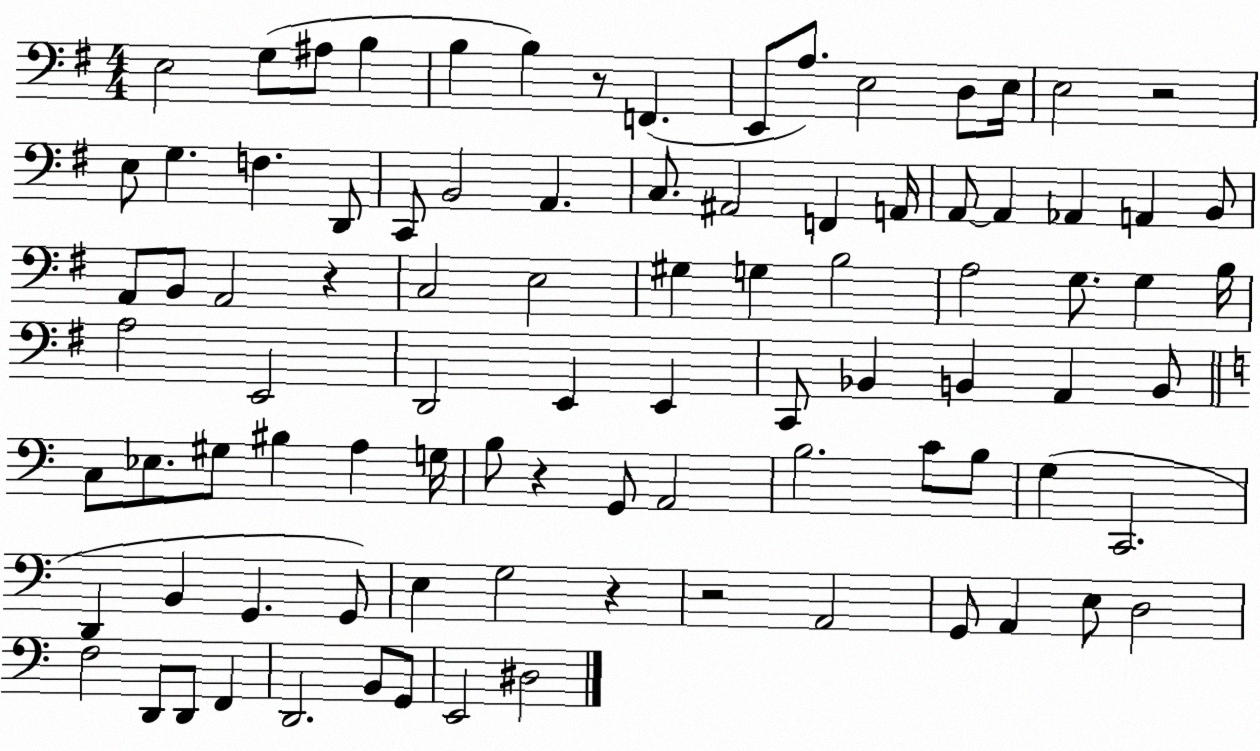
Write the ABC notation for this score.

X:1
T:
M:4/4
L:1/8
K:G clef=bass
E,4 (G, ^A, B,2 | B,2 B,2) z (=F,,3 | E,, A,3/2) E,4 D, E,/2 | E,4 z4 |
E, G,3 =F,3 D,, | C,, B,,4 A,,3 | C,3/2 ^A,,4 =F,,2 =A,,/2 | A,,- A,,2 _A,,2 =A,,2 B,, |
A,, B,, A,,4 z2 | C,4 E,4 | ^G,2 =G,2 B,4 | A,4 G,3/2 G,2 B,/2 |
A,4 E,,4 | D,,4 E,,2 E,,2 | C,, _B,,2 =B,,2 A,,2 =B,, ||
K:C clef=bass
C, _E,3/2 ^G, ^B,2 A,2 =G,/2 | B, z2 G,, A,,4 | B,6 C B, | (G,2 C,,6 |
D,,2 B,,2 G,,3 G,,) | E,2 G,4 z2 | z4 A,,4 | G,, A,,2 E, D,4 |
F,4 D,, D,, F,,2 | D,,6 B,, G,, | E,,4 ^D,4 |]